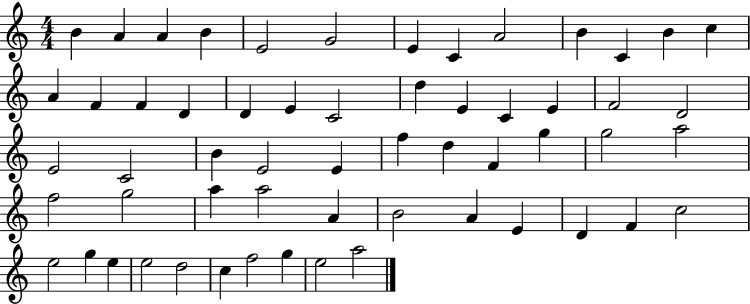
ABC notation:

X:1
T:
M:4/4
L:1/8
K:C
B2 A2 A2 B2 | E4 G4 | E2 C2 A4 | B2 C2 B2 c2 |
A2 F2 F2 D2 | D2 E2 C4 | d2 E2 C2 E2 | F4 D4 |
E4 C4 | B2 E4 E2 | f2 d2 F2 g2 | g4 a4 |
f4 g4 | a2 a4 A2 | B4 A2 E2 | D2 F2 c4 |
e4 g2 e2 | e4 d4 | c2 f4 g2 | e4 a4 |]